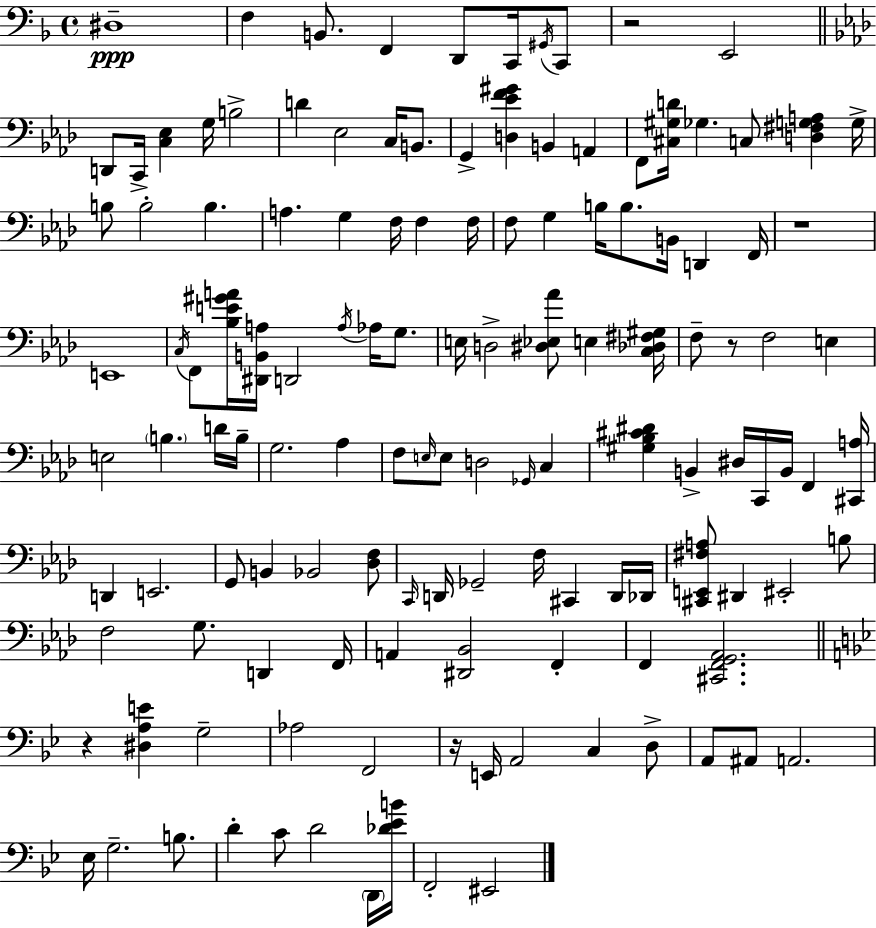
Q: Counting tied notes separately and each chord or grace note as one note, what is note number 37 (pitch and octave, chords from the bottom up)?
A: F3